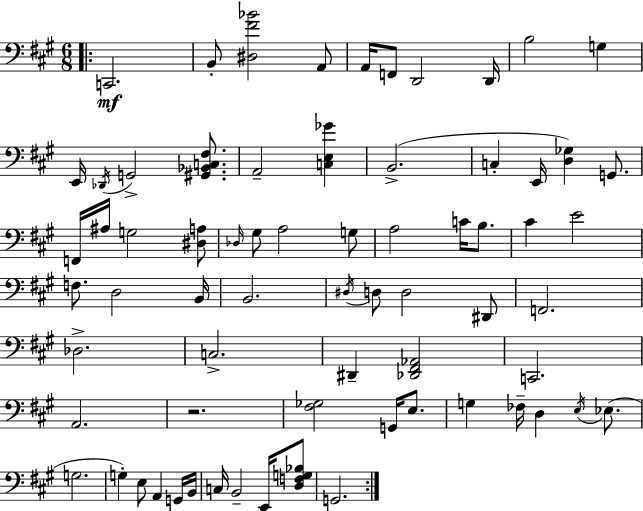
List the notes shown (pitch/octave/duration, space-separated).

C2/h. B2/e [D#3,F#4,Bb4]/h A2/e A2/s F2/e D2/h D2/s B3/h G3/q E2/s {Db2/s} G2/h [G#2,Bb2,C3,F#3]/e. A2/h [C3,E3,Gb4]/q B2/h. C3/q E2/s [D3,Gb3]/q G2/e. F2/s A#3/s G3/h [D#3,A3]/e {Db3/s} G#3/e A3/h G3/e A3/h C4/s B3/e. C#4/q E4/h F3/e. D3/h B2/s B2/h. {D#3/s} D3/e D3/h D#2/e F2/h. Db3/h. C3/h. D#2/q [Db2,F#2,Ab2]/h C2/h. A2/h. R/h. [F#3,Gb3]/h G2/s E3/e. G3/q Fb3/s D3/q {E3/s} Eb3/e. G3/h. G3/q E3/e A2/q G2/s B2/s C3/s B2/h E2/s [D3,F3,G3,Bb3]/e G2/h.